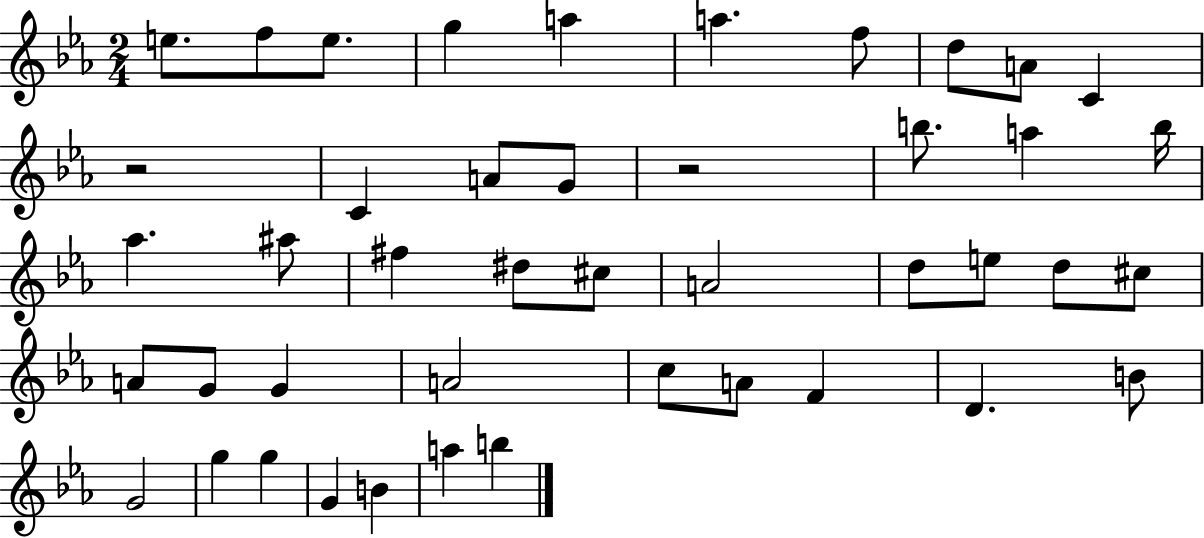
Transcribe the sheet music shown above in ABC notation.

X:1
T:
M:2/4
L:1/8
K:Eb
=e3/2 f =e3/2 | g2 =a2 | =a3 f | d =A C2 |
z4 | C2 =A G | z4 | =b3/2 =a2 =b/2 |
a3 ^a | ^f2 ^d ^c | =A4 | d =e d ^c |
=A G G2 | =A4 | c =A F2 | D3 =B |
G4 | g2 g2 | G2 =B2 | =a2 =b2 |]